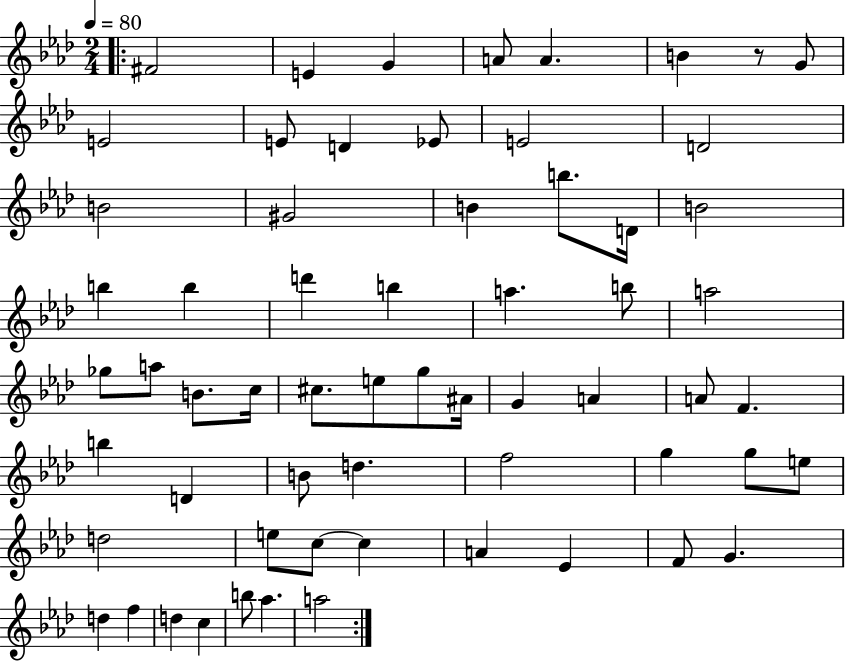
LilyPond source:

{
  \clef treble
  \numericTimeSignature
  \time 2/4
  \key aes \major
  \tempo 4 = 80
  \repeat volta 2 { \bar ".|:" fis'2 | e'4 g'4 | a'8 a'4. | b'4 r8 g'8 | \break e'2 | e'8 d'4 ees'8 | e'2 | d'2 | \break b'2 | gis'2 | b'4 b''8. d'16 | b'2 | \break b''4 b''4 | d'''4 b''4 | a''4. b''8 | a''2 | \break ges''8 a''8 b'8. c''16 | cis''8. e''8 g''8 ais'16 | g'4 a'4 | a'8 f'4. | \break b''4 d'4 | b'8 d''4. | f''2 | g''4 g''8 e''8 | \break d''2 | e''8 c''8~ c''4 | a'4 ees'4 | f'8 g'4. | \break d''4 f''4 | d''4 c''4 | b''8 aes''4. | a''2 | \break }
}